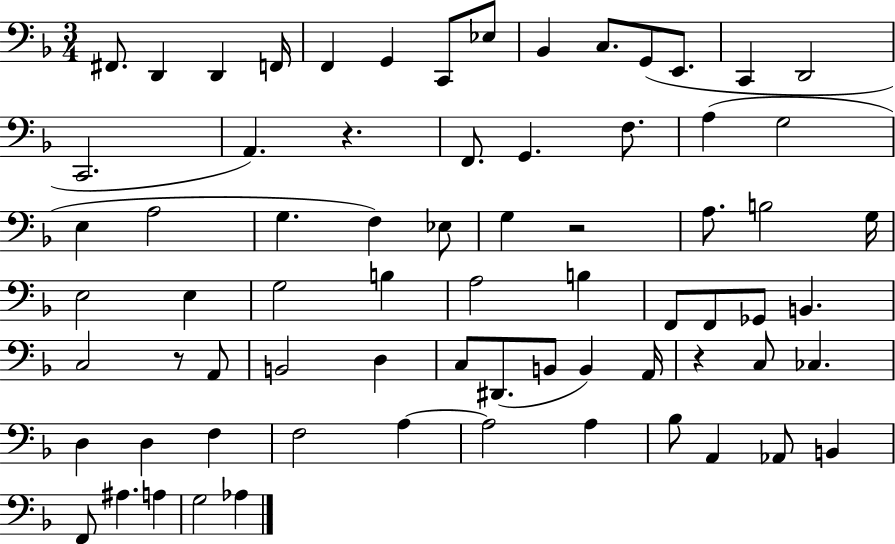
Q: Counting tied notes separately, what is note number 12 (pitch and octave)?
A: E2